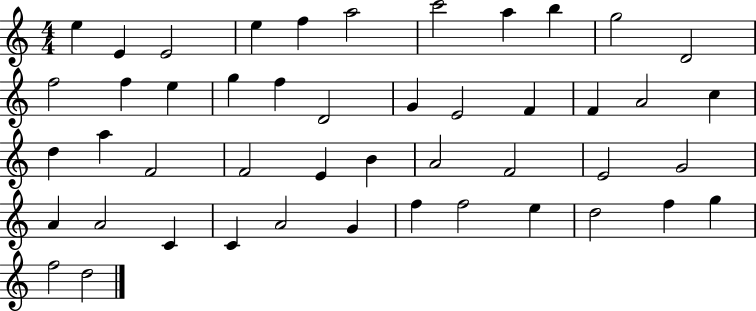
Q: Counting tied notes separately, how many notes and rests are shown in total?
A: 47